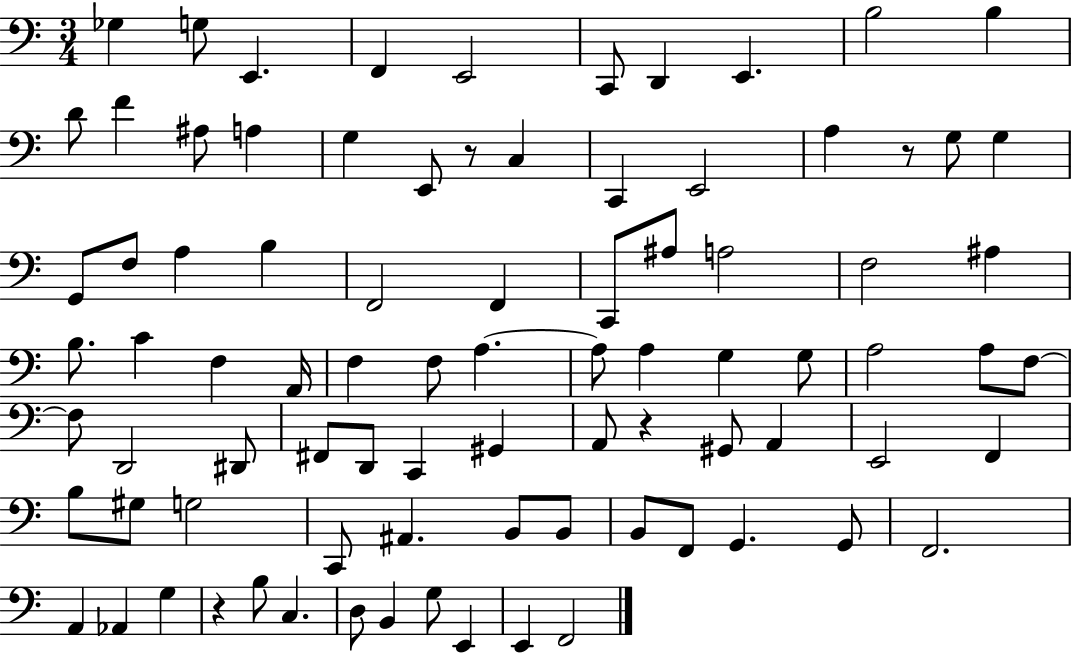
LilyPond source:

{
  \clef bass
  \numericTimeSignature
  \time 3/4
  \key c \major
  ges4 g8 e,4. | f,4 e,2 | c,8 d,4 e,4. | b2 b4 | \break d'8 f'4 ais8 a4 | g4 e,8 r8 c4 | c,4 e,2 | a4 r8 g8 g4 | \break g,8 f8 a4 b4 | f,2 f,4 | c,8 ais8 a2 | f2 ais4 | \break b8. c'4 f4 a,16 | f4 f8 a4.~ | a8 a4 g4 g8 | a2 a8 f8~ | \break f8 d,2 dis,8 | fis,8 d,8 c,4 gis,4 | a,8 r4 gis,8 a,4 | e,2 f,4 | \break b8 gis8 g2 | c,8 ais,4. b,8 b,8 | b,8 f,8 g,4. g,8 | f,2. | \break a,4 aes,4 g4 | r4 b8 c4. | d8 b,4 g8 e,4 | e,4 f,2 | \break \bar "|."
}